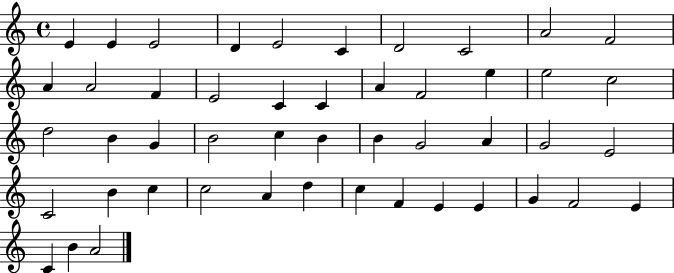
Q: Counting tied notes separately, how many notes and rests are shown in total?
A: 48